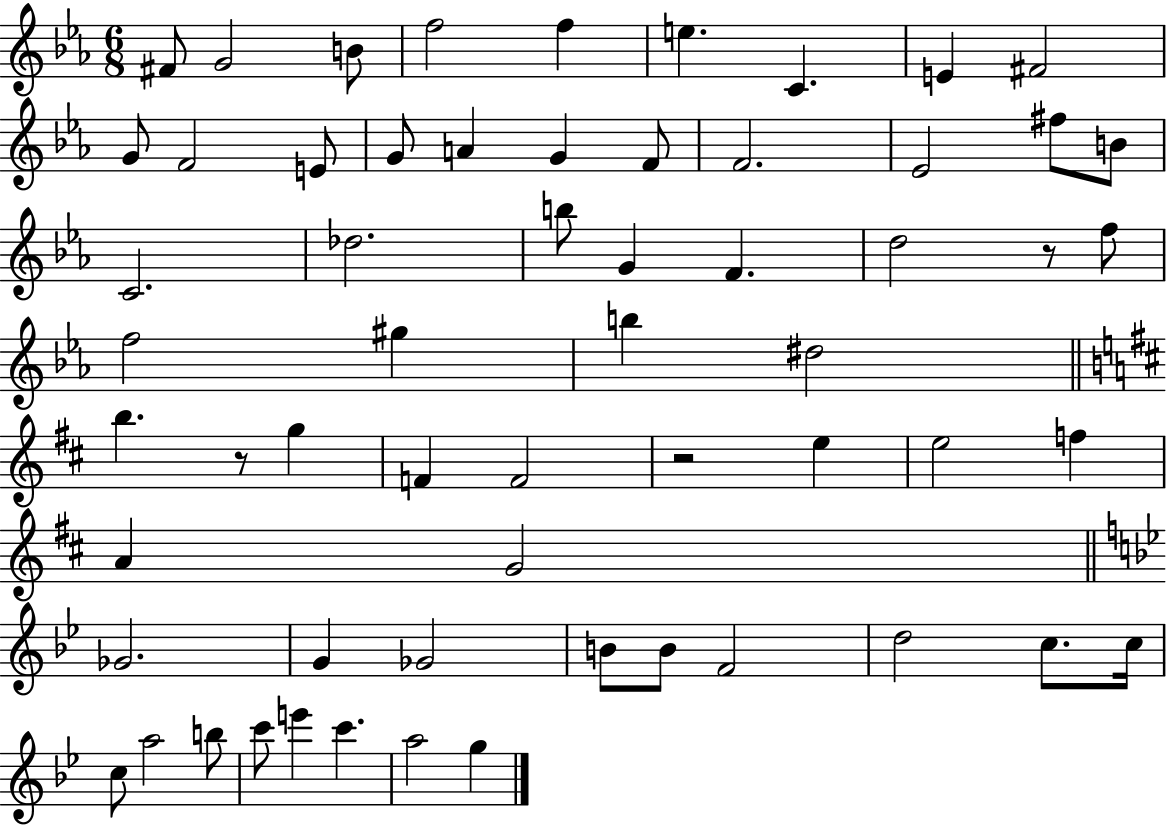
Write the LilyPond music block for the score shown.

{
  \clef treble
  \numericTimeSignature
  \time 6/8
  \key ees \major
  fis'8 g'2 b'8 | f''2 f''4 | e''4. c'4. | e'4 fis'2 | \break g'8 f'2 e'8 | g'8 a'4 g'4 f'8 | f'2. | ees'2 fis''8 b'8 | \break c'2. | des''2. | b''8 g'4 f'4. | d''2 r8 f''8 | \break f''2 gis''4 | b''4 dis''2 | \bar "||" \break \key b \minor b''4. r8 g''4 | f'4 f'2 | r2 e''4 | e''2 f''4 | \break a'4 g'2 | \bar "||" \break \key bes \major ges'2. | g'4 ges'2 | b'8 b'8 f'2 | d''2 c''8. c''16 | \break c''8 a''2 b''8 | c'''8 e'''4 c'''4. | a''2 g''4 | \bar "|."
}